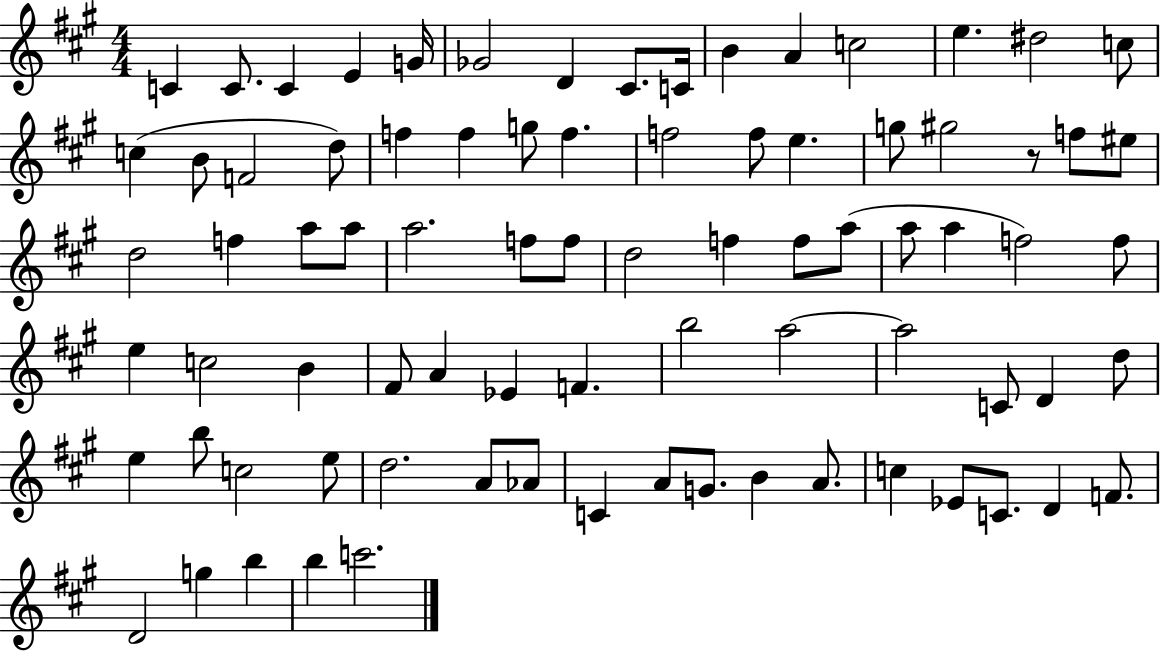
C4/q C4/e. C4/q E4/q G4/s Gb4/h D4/q C#4/e. C4/s B4/q A4/q C5/h E5/q. D#5/h C5/e C5/q B4/e F4/h D5/e F5/q F5/q G5/e F5/q. F5/h F5/e E5/q. G5/e G#5/h R/e F5/e E#5/e D5/h F5/q A5/e A5/e A5/h. F5/e F5/e D5/h F5/q F5/e A5/e A5/e A5/q F5/h F5/e E5/q C5/h B4/q F#4/e A4/q Eb4/q F4/q. B5/h A5/h A5/h C4/e D4/q D5/e E5/q B5/e C5/h E5/e D5/h. A4/e Ab4/e C4/q A4/e G4/e. B4/q A4/e. C5/q Eb4/e C4/e. D4/q F4/e. D4/h G5/q B5/q B5/q C6/h.